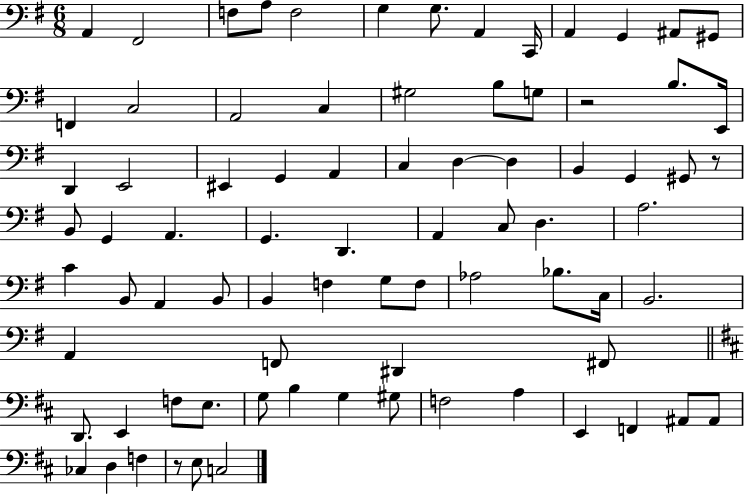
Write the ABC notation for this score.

X:1
T:
M:6/8
L:1/8
K:G clef=bass
A,,2 F,,4 | =F, A, =F,4 | G,2 G,3/2 A,,2 C,,/2 | A,,2 G,,2 ^A,, ^G,, |
=F,,2 C,4 | A,,4 C,2 | ^G,4 B, =G, | z4 B,3/2 E,,/2 |
D,,2 E,,4 | ^E,,2 G,,2 A,,2 | C,2 D,2- D,2 | B,,2 G,,2 ^G,, z |
B,, G,,2 A,,3 | G,,3 D,,3 | A,,2 C, D,3 | A,6 |
C2 B,, A,,2 B,, | B,,2 =F,2 G, =F, | _A,4 _B,3/2 C,/2 | B,,6 |
A,,2 =F,, ^D,,2 ^F,, ||
K:Bm clef=bass
D,,3/2 E,,2 =F, E,3/2 | G, B,2 G,2 ^G, | =F,4 A,2 | E,,2 =F,,2 ^A,, ^A,, |
_C,2 D,2 =F,2 | z E, =C,4 |]